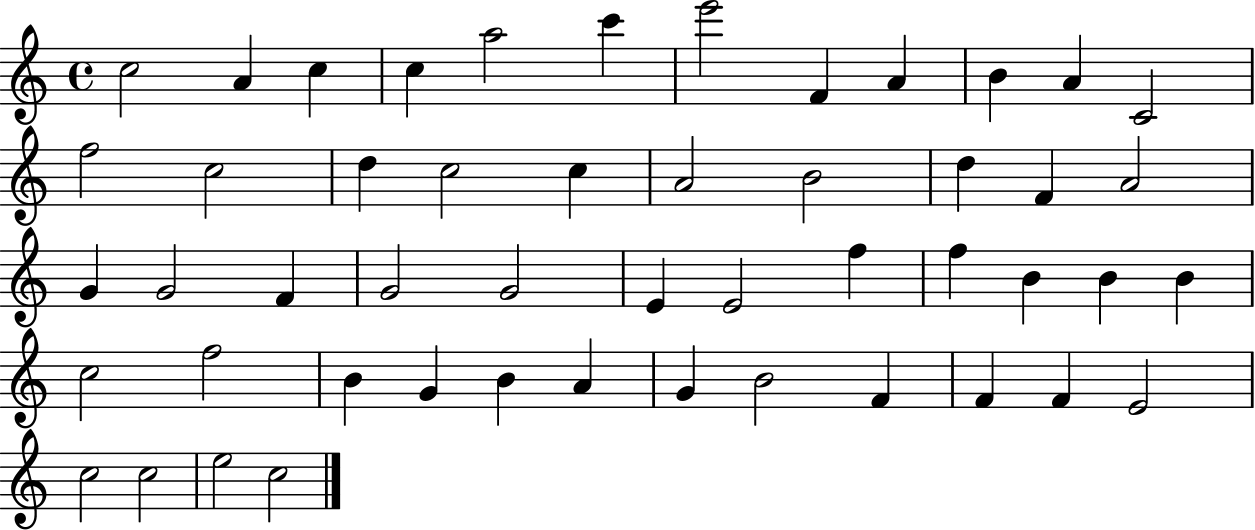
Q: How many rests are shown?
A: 0